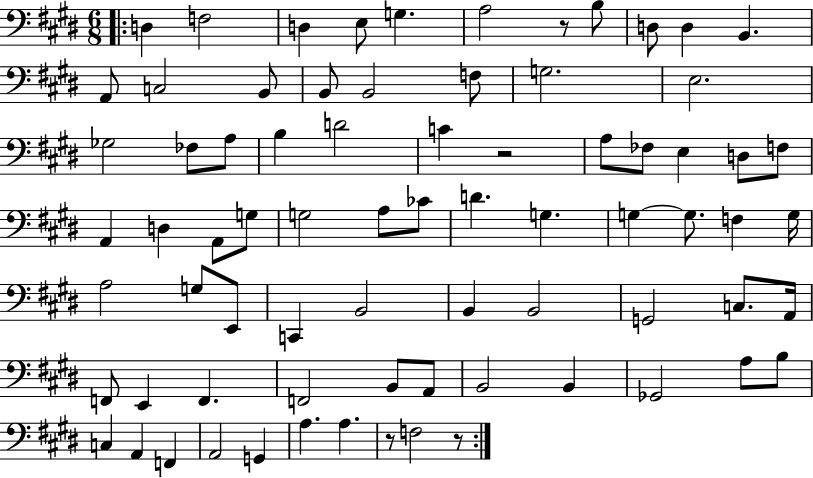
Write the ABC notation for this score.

X:1
T:
M:6/8
L:1/8
K:E clef=bass
|: =D,2 =F,4 | =D,2 E, =G,3 | A,4 z B, | =D, =D,2 B,,3 |
A,, =C,4 B,, | B,, B,,4 =F, | =G,6 | E,6 |
_G,4 _F, A, | B,2 =D4 | =C2 z4 | A, _F, E,2 =D, =F, |
A,,2 =D,2 A,, =G, | =G,4 A, _C | =D3 =G,3 | =G,2- =G,3/2 =F,2 =G,/2 |
A,4 =G, E,, | =C,,2 B,,4 | B,,2 B,,4 | =G,,4 =C,3/2 A,,/2 |
=F,, E,,2 =F,,3 | =F,,4 B,, A,, | B,,4 B,,2 | _G,,4 A, B, |
=C,2 A,,2 =F,,2 | A,,4 =G,,2 | A,3 A,3 | z =F,4 z :|